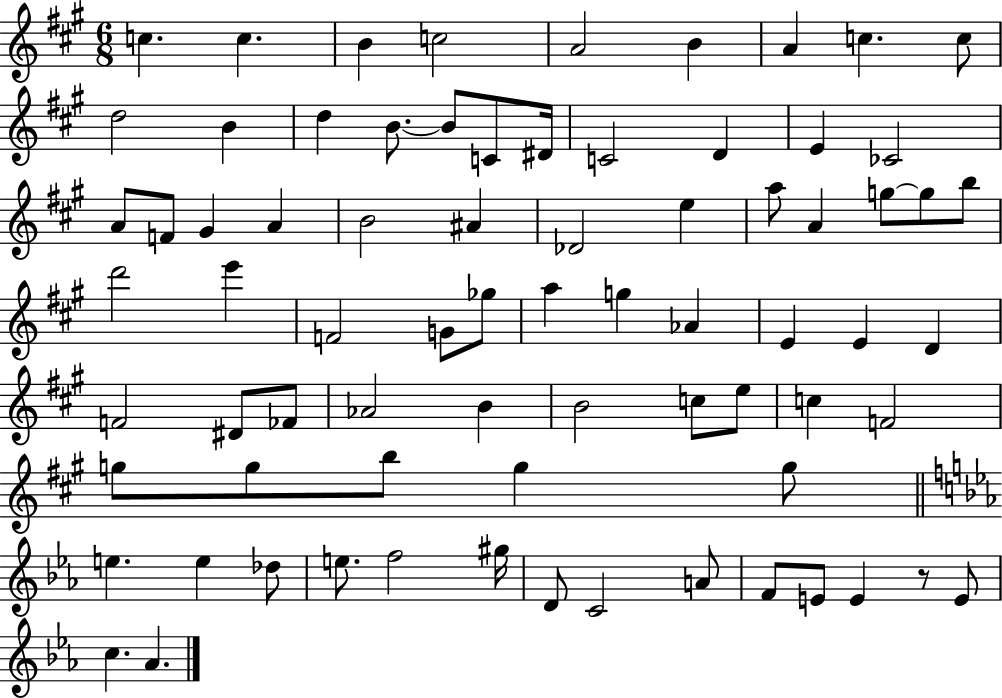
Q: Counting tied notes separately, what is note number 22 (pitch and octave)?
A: F4